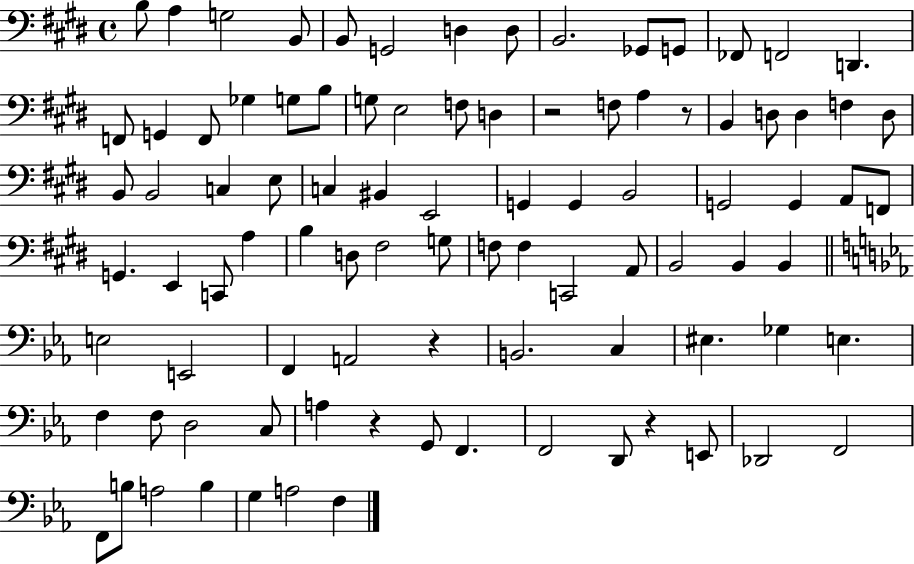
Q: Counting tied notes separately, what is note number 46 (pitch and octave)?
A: G2